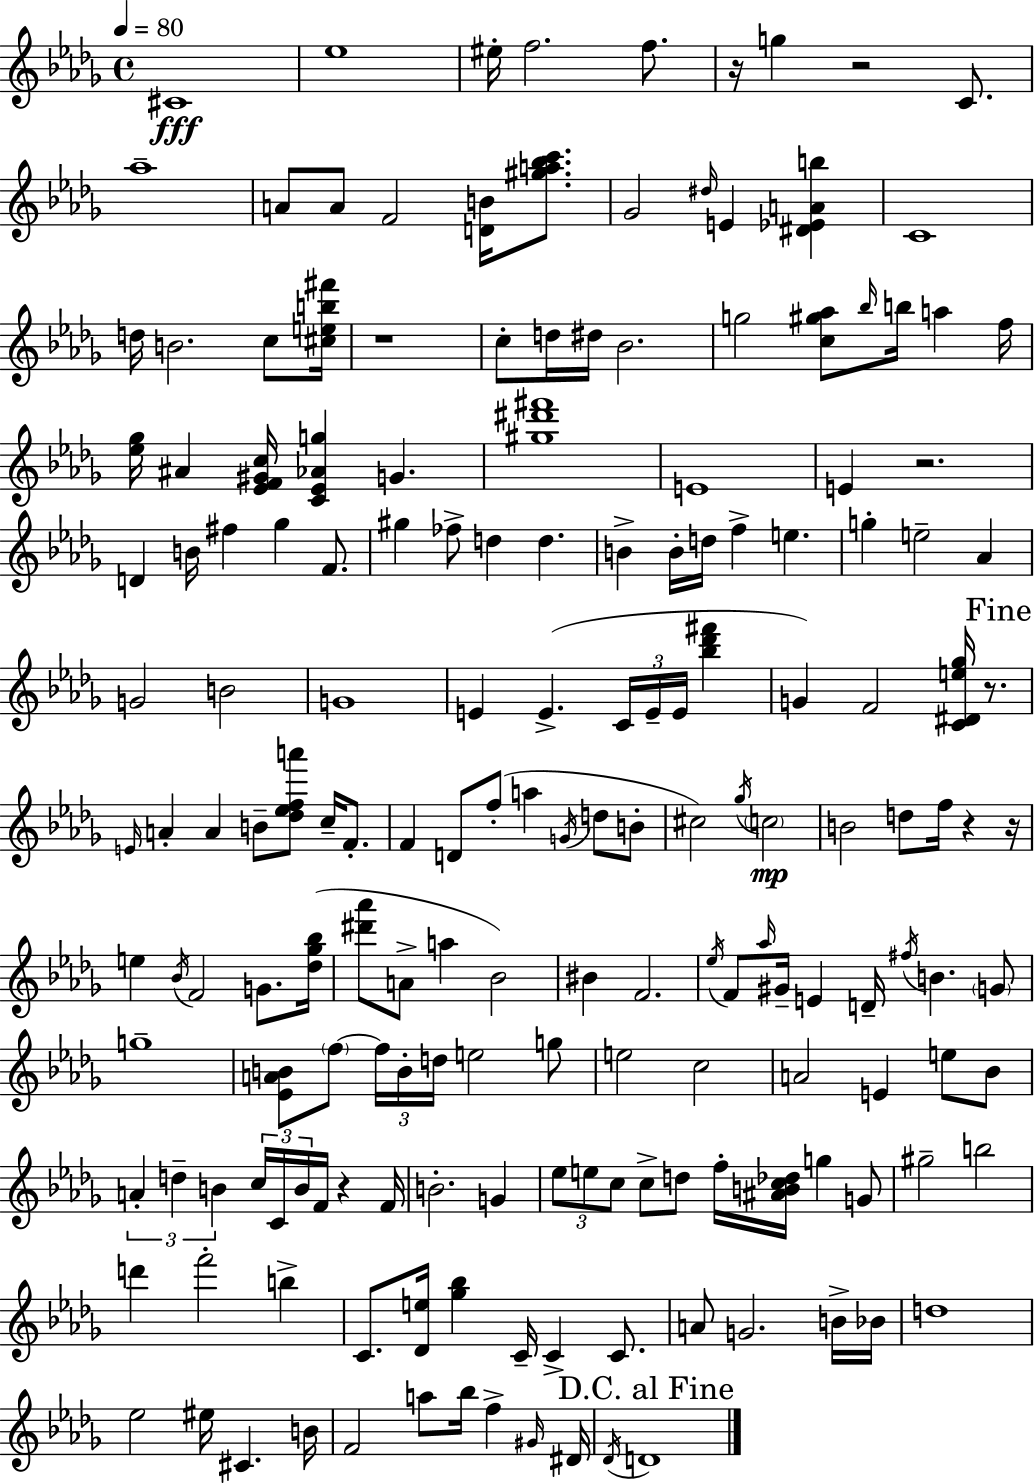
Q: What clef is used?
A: treble